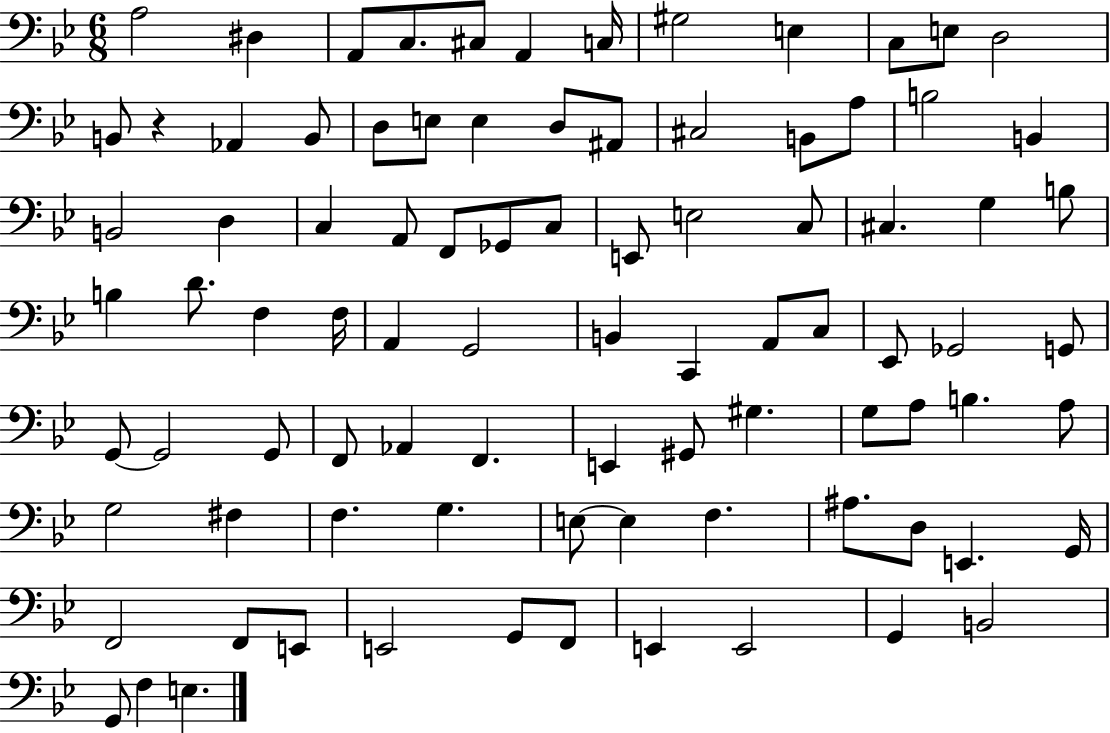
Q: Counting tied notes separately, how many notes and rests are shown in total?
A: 89